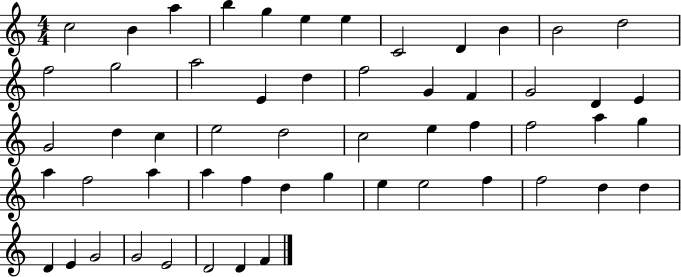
C5/h B4/q A5/q B5/q G5/q E5/q E5/q C4/h D4/q B4/q B4/h D5/h F5/h G5/h A5/h E4/q D5/q F5/h G4/q F4/q G4/h D4/q E4/q G4/h D5/q C5/q E5/h D5/h C5/h E5/q F5/q F5/h A5/q G5/q A5/q F5/h A5/q A5/q F5/q D5/q G5/q E5/q E5/h F5/q F5/h D5/q D5/q D4/q E4/q G4/h G4/h E4/h D4/h D4/q F4/q